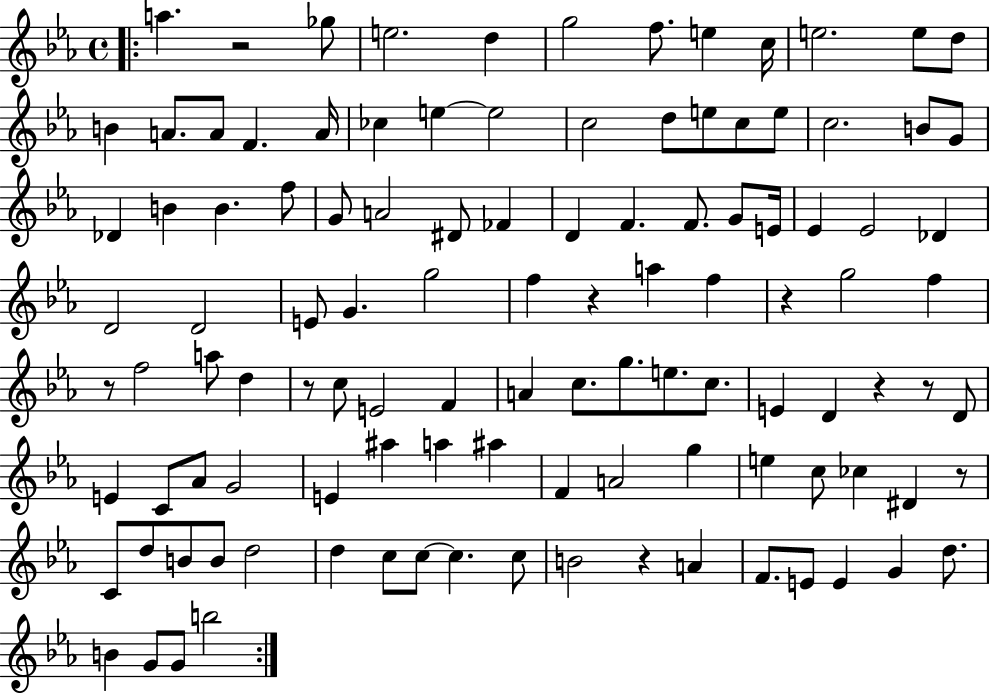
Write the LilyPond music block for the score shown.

{
  \clef treble
  \time 4/4
  \defaultTimeSignature
  \key ees \major
  \repeat volta 2 { \bar ".|:" a''4. r2 ges''8 | e''2. d''4 | g''2 f''8. e''4 c''16 | e''2. e''8 d''8 | \break b'4 a'8. a'8 f'4. a'16 | ces''4 e''4~ e''2 | c''2 d''8 e''8 c''8 e''8 | c''2. b'8 g'8 | \break des'4 b'4 b'4. f''8 | g'8 a'2 dis'8 fes'4 | d'4 f'4. f'8. g'8 e'16 | ees'4 ees'2 des'4 | \break d'2 d'2 | e'8 g'4. g''2 | f''4 r4 a''4 f''4 | r4 g''2 f''4 | \break r8 f''2 a''8 d''4 | r8 c''8 e'2 f'4 | a'4 c''8. g''8. e''8. c''8. | e'4 d'4 r4 r8 d'8 | \break e'4 c'8 aes'8 g'2 | e'4 ais''4 a''4 ais''4 | f'4 a'2 g''4 | e''4 c''8 ces''4 dis'4 r8 | \break c'8 d''8 b'8 b'8 d''2 | d''4 c''8 c''8~ c''4. c''8 | b'2 r4 a'4 | f'8. e'8 e'4 g'4 d''8. | \break b'4 g'8 g'8 b''2 | }
}